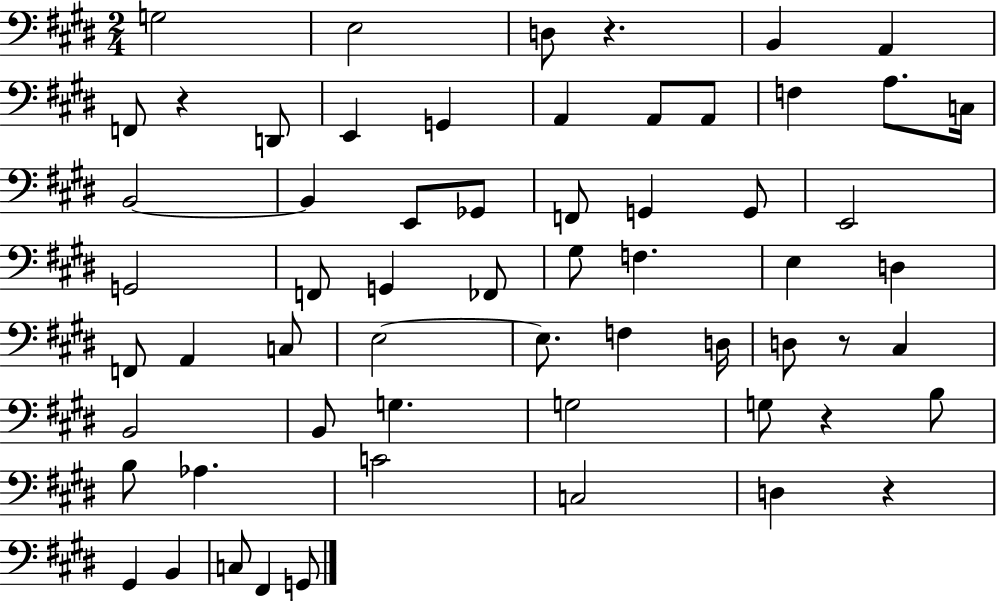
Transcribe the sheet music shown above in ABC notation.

X:1
T:
M:2/4
L:1/8
K:E clef=bass
=G,4 | E,4 | =D, z3 | B,,2 A,,2 |
=F,, z2 =D,, | E,,2 =G,,2 | A,,2 A,, A,, | =F,2 A,3/2 =C,/2 |
B,,4- | B,,2 E,, _G,, | =F,, =G,,2 =G,, | E,,4 |
=G,,4 | =F,, =G,,2 _F,, | G, =F,3 | E,2 =D,2 |
=F,, A,,2 =C, | E,4- | E,3/2 =F,2 =D,/2 | =D, z C,2 |
B,,4 | B,, =G,3 | =G,4 | =G, z2 B, |
B, _A,3 | =C4 | =C,4 | =D,2 z2 |
G,,2 B,,2 | =C, F,,2 =G,, |]